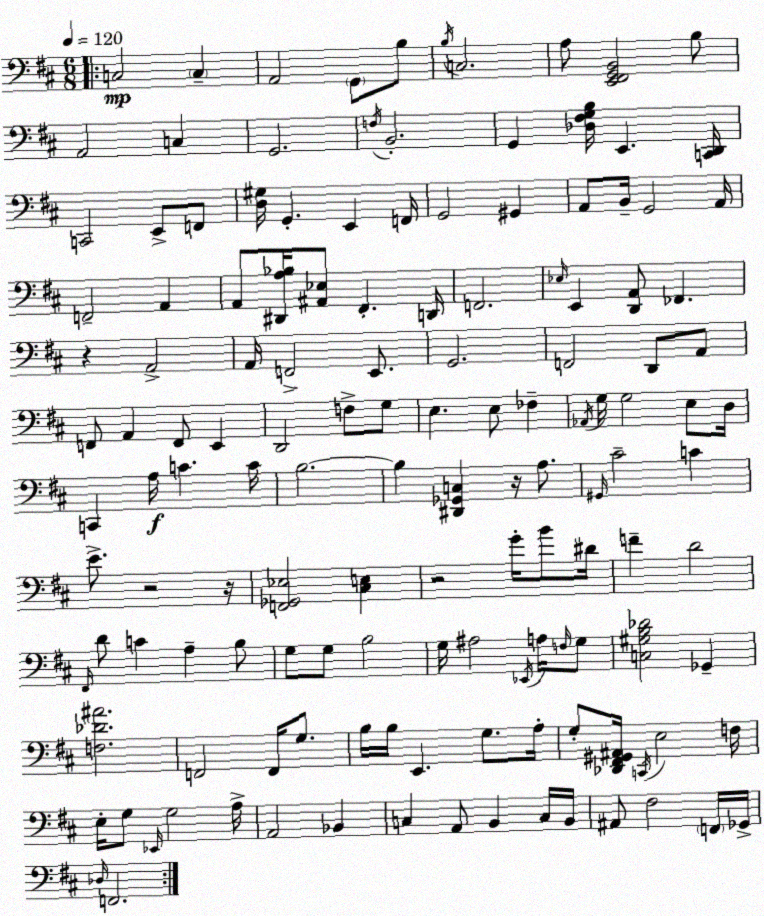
X:1
T:
M:6/8
L:1/8
Q:1/4=120
K:D clef=bass
|: !mp!=C,4 !tenuto!=C,2 | A,,4 G,, B, | {/B,/2} =C,6 | A, [E,,F,,G,,B,,]4 B, |
A,,4 =C,2 | G,,6 | {/=F,/2} .B,,6 | G,,2 [_D,F,G,B,]/2 E,,3 [=C,,=D,,]/2 |
=C,,4 !accent!E,, =F,, | [D,^G,]/2 .=G,,3 E,,2 =F,,/2 | G,,4 ^G,,2 | A,, !tenuto!B,,/2 G,,4 A,,/2 |
!tenuto!=F,,4 A,,2 | A,, [^D,,A,_B,]/2 [^A,,_E,] .F,,3 =D,,/2 | =F,,6 | {_E,/2} =E,,2 [D,,A,,] _F,,3 |
z2 !accent!A,,4 | A,,/2 !accent!=F,,4 E,,3/2 | G,,6 | =F,,4 D,, A,, |
=F,, A,,2 =F,, E,,2 | D,,4 !accent!=F, G, | E,3 E, !tenuto!_F,2 | {/_A,,/2} G,/2 G,4 E, D,/2 |
=C,,2 !f!A,/2 =C3 =C/2 | B,6- | B,2 [^D,,_G,,=C,]2 z/2 A,3/2 | {^G,,/2} !tenuto!C4 =C2 |
!accent!E3/2 z4 z/2 | [=F,,_G,,_E,]4 [C,=E,]2 | z4 .G/2 B ^D/2 | !tenuto!=F2 D4 |
{F,,/2} D =C2 !tenuto!A,2 B, | G, G, B,4 | G,/2 ^A,4 {/_E,,/2} =A,/2 {=F,/2} G, | [=C,^G,B,_D]4 !tenuto!_G,,2 |
[=F,_D^A]6 | =F,,4 =F,,/2 G,3/2 | B,/2 B,/2 E,,3 G,3/2 .A,/2 | .G, [_D,,F,,^G,,^A,,]/2 {/=C,,/2} E,4 =F,/2 |
.E,/2 G, {_E,,/2} G,4 !accent!A,/2 | A,,4 _B,,2 | =C,2 A,, B,,2 =C,/2 B,,/2 | ^A,, F,4 =F,,/2 !accent!_G,,/2 |
{_D,/2} =F,,6 :|